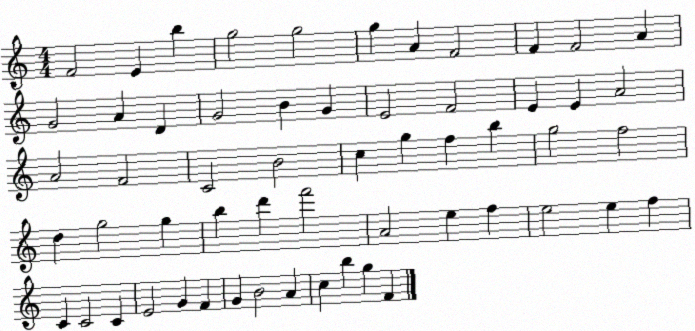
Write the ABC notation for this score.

X:1
T:
M:4/4
L:1/8
K:C
F4 E2 b2 | g4 g4 | g2 A2 F4 | F2 F4 A2 |
G4 A2 D2 | G4 B2 G2 | E4 F4 | E2 E2 A4 |
A4 F4 | C4 B4 | c2 g2 f2 b2 | g4 f4 |
d2 g4 g2 | b2 d'2 f'4 | A4 e2 f2 | e4 e2 f2 |
C2 C4 C2 | E4 G2 F2 | G2 B4 A2 | c2 b2 g2 F2 |]